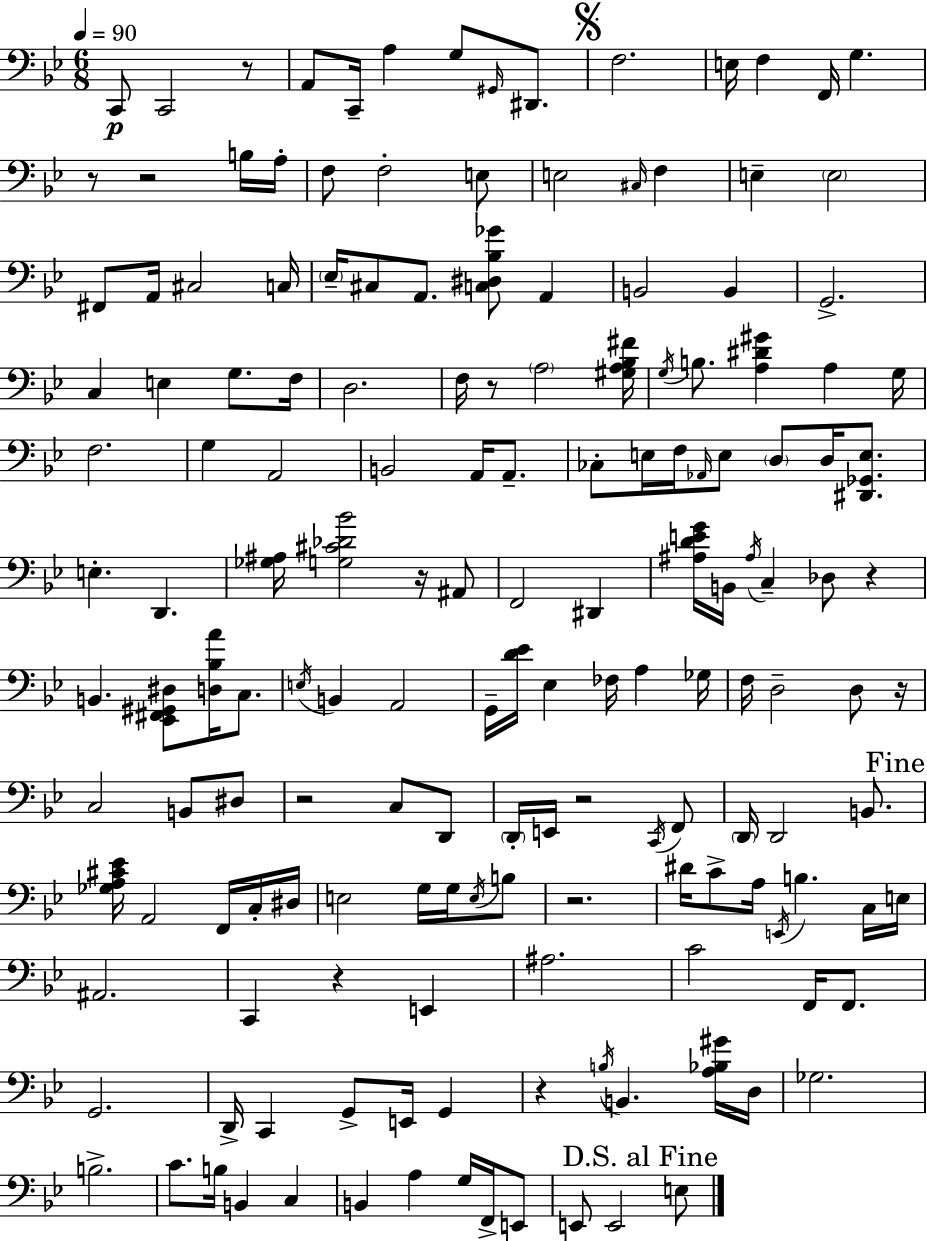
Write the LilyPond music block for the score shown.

{
  \clef bass
  \numericTimeSignature
  \time 6/8
  \key bes \major
  \tempo 4 = 90
  c,8\p c,2 r8 | a,8 c,16-- a4 g8 \grace { gis,16 } dis,8. | \mark \markup { \musicglyph "scripts.segno" } f2. | e16 f4 f,16 g4. | \break r8 r2 b16 a16-. | f8 f2-. e8 | e2 \grace { cis16 } f4 | e4-- \parenthesize e2 | \break fis,8 a,16 cis2 c16 | \parenthesize ees16-- cis8 a,8. <c dis bes ges'>8 a,4 | b,2 b,4 | g,2.-> | \break c4 e4 g8. f16 | d2. | f16 r8 \parenthesize a2 <gis a bes fis'>16 | \acciaccatura { g16 } b8. <a dis' gis'>4 a4 g16 | \break f2. | g4 a,2 | b,2 a,16 a,8.-- | ces8-. e16 f16 \grace { aes,16 } e8 \parenthesize d8 d16 <dis, ges, e>8. | \break e4.-. d,4. | <ges ais>16 <g cis' des' bes'>2 r16 ais,8 | f,2 dis,4 | <ais d' e' g'>16 b,16 \acciaccatura { ais16 } c4-- des8 r4 | \break b,4. <ees, fis, gis, dis>8 <d bes a'>16 c8. | \acciaccatura { e16 } b,4 a,2 | g,16-- <d' ees'>16 ees4 fes16 a4 ges16 | f16 d2-- d8 r16 | \break c2 b,8 dis8 | r2 c8 d,8 | \parenthesize d,16-. e,16 r2 \acciaccatura { c,16 } f,8 | \parenthesize d,16 d,2 b,8. | \break \once \override Score.RehearsalMark.break-visibility = #begin-of-line-invisible \once \override Score.RehearsalMark.self-alignment-X = #RIGHT \mark "Fine" <ges a cis' ees'>16 a,2 f,16 c16-. dis16 | e2 g16 g16 \acciaccatura { e16 } b8 | r2. | dis'16 c'8-> a16 \acciaccatura { e,16 } b4. c16 e16 | \break ais,2. | c,4 r4 e,4 | ais2. | c'2 f,16 f,8. | \break g,2. | d,16-> c,4 g,8-> e,16 g,4 | r4 \acciaccatura { b16 } b,4. <a bes gis'>16 d16 | ges2. | \break b2.-> | c'8. b16 b,4 c4 | b,4 a4 g16 f,16-> e,8 | e,8 e,2 e8 | \break \once \override Score.RehearsalMark.break-visibility = #begin-of-line-invisible \once \override Score.RehearsalMark.self-alignment-X = #RIGHT \mark "D.S. al Fine" \bar "|."
}